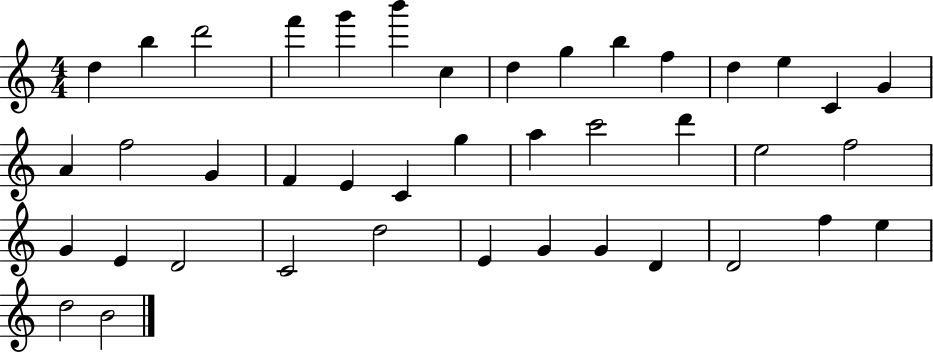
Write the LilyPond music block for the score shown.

{
  \clef treble
  \numericTimeSignature
  \time 4/4
  \key c \major
  d''4 b''4 d'''2 | f'''4 g'''4 b'''4 c''4 | d''4 g''4 b''4 f''4 | d''4 e''4 c'4 g'4 | \break a'4 f''2 g'4 | f'4 e'4 c'4 g''4 | a''4 c'''2 d'''4 | e''2 f''2 | \break g'4 e'4 d'2 | c'2 d''2 | e'4 g'4 g'4 d'4 | d'2 f''4 e''4 | \break d''2 b'2 | \bar "|."
}